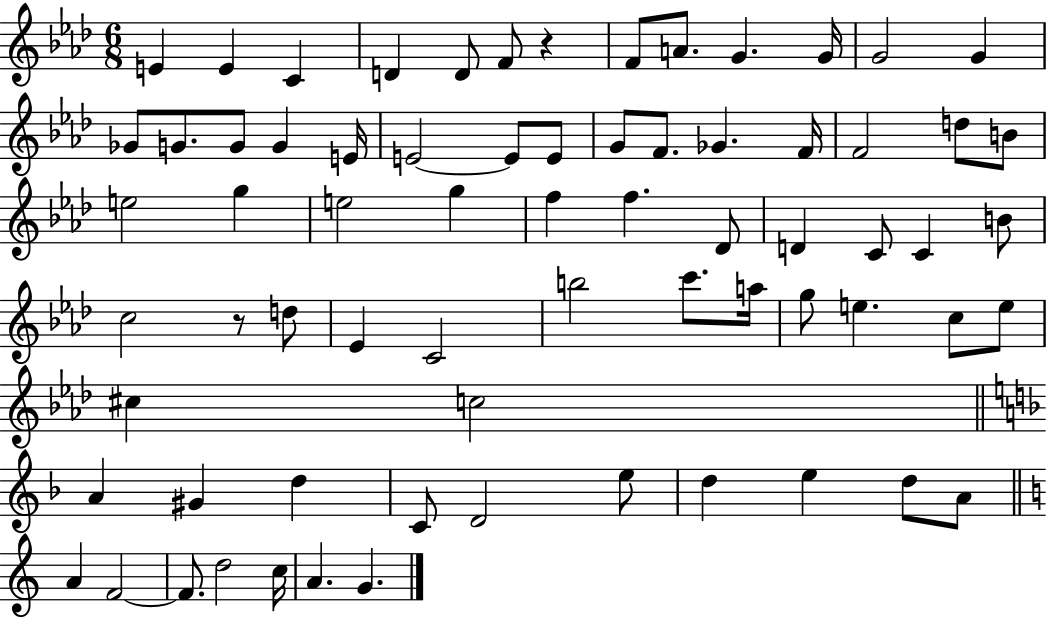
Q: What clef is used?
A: treble